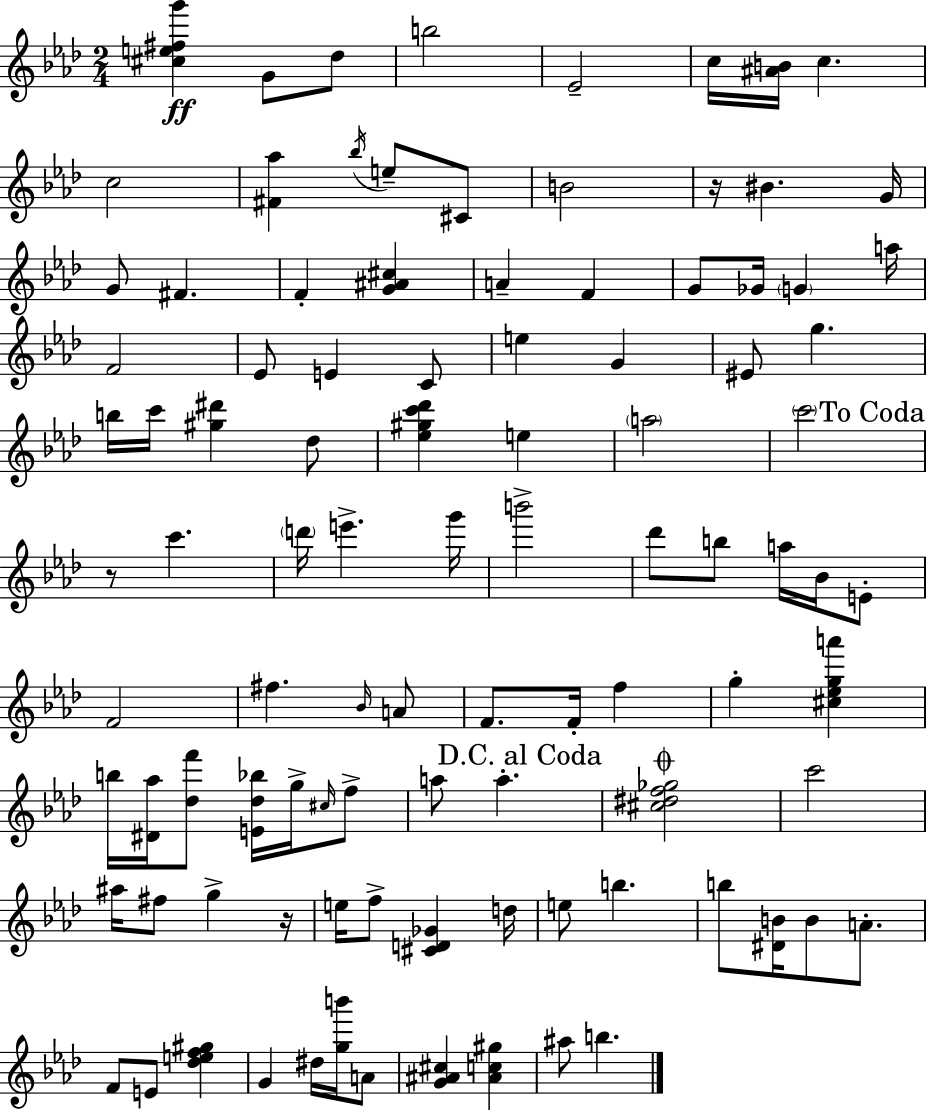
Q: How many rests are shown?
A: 3